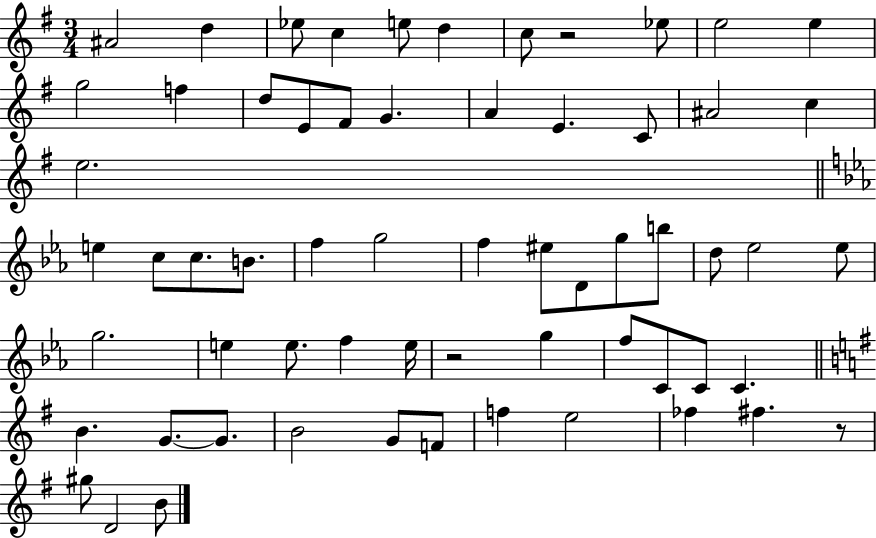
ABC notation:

X:1
T:
M:3/4
L:1/8
K:G
^A4 d2 | _e c2 =e d2 | c z4 _e | e4 e2 |
g4 =f2 | d E F G3 | A2 E3 C | ^A4 c2 |
e6 ||
K:Eb
=e2 c c3/2 =B3/2 | f2 g4 | f2 ^e D g =b | d e4 e |
g6 | =e2 =e3/2 f2 =e/2 | z4 g2 | f C C C3 ||
K:G
B3 G3/2- G3/2 | B4 G =F | =f2 e4 | _f2 ^f3 z |
^g D4 B |]